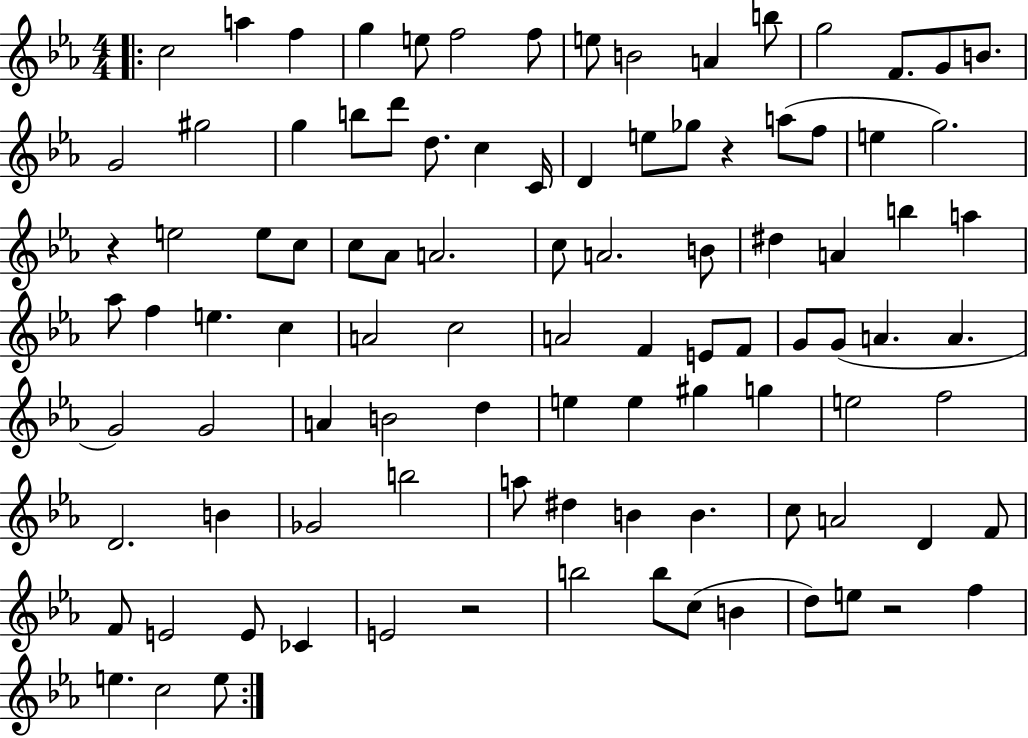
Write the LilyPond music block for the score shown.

{
  \clef treble
  \numericTimeSignature
  \time 4/4
  \key ees \major
  \repeat volta 2 { \bar ".|:" c''2 a''4 f''4 | g''4 e''8 f''2 f''8 | e''8 b'2 a'4 b''8 | g''2 f'8. g'8 b'8. | \break g'2 gis''2 | g''4 b''8 d'''8 d''8. c''4 c'16 | d'4 e''8 ges''8 r4 a''8( f''8 | e''4 g''2.) | \break r4 e''2 e''8 c''8 | c''8 aes'8 a'2. | c''8 a'2. b'8 | dis''4 a'4 b''4 a''4 | \break aes''8 f''4 e''4. c''4 | a'2 c''2 | a'2 f'4 e'8 f'8 | g'8 g'8( a'4. a'4. | \break g'2) g'2 | a'4 b'2 d''4 | e''4 e''4 gis''4 g''4 | e''2 f''2 | \break d'2. b'4 | ges'2 b''2 | a''8 dis''4 b'4 b'4. | c''8 a'2 d'4 f'8 | \break f'8 e'2 e'8 ces'4 | e'2 r2 | b''2 b''8 c''8( b'4 | d''8) e''8 r2 f''4 | \break e''4. c''2 e''8 | }
}